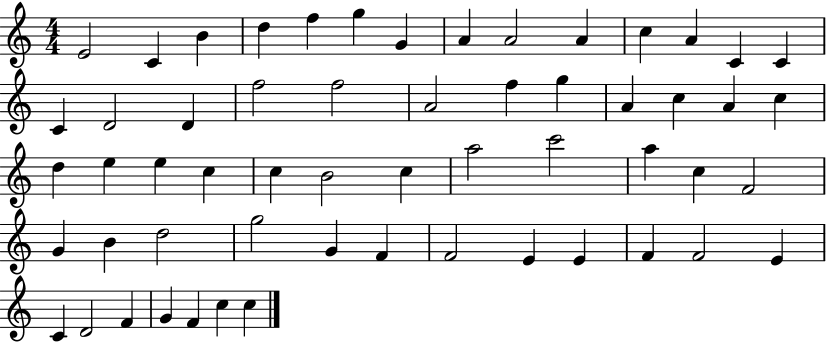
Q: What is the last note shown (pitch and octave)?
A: C5